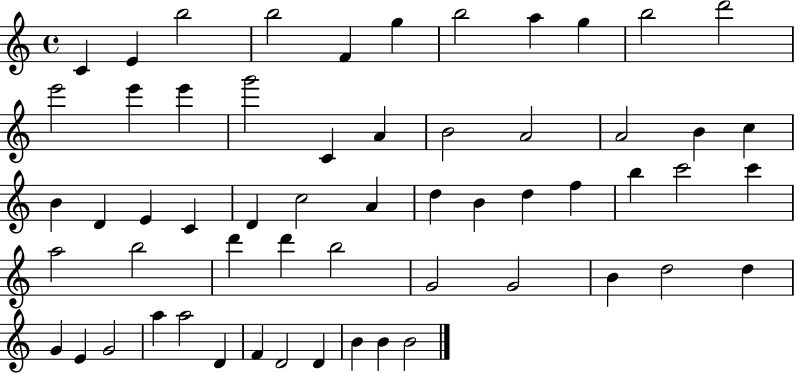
C4/q E4/q B5/h B5/h F4/q G5/q B5/h A5/q G5/q B5/h D6/h E6/h E6/q E6/q G6/h C4/q A4/q B4/h A4/h A4/h B4/q C5/q B4/q D4/q E4/q C4/q D4/q C5/h A4/q D5/q B4/q D5/q F5/q B5/q C6/h C6/q A5/h B5/h D6/q D6/q B5/h G4/h G4/h B4/q D5/h D5/q G4/q E4/q G4/h A5/q A5/h D4/q F4/q D4/h D4/q B4/q B4/q B4/h